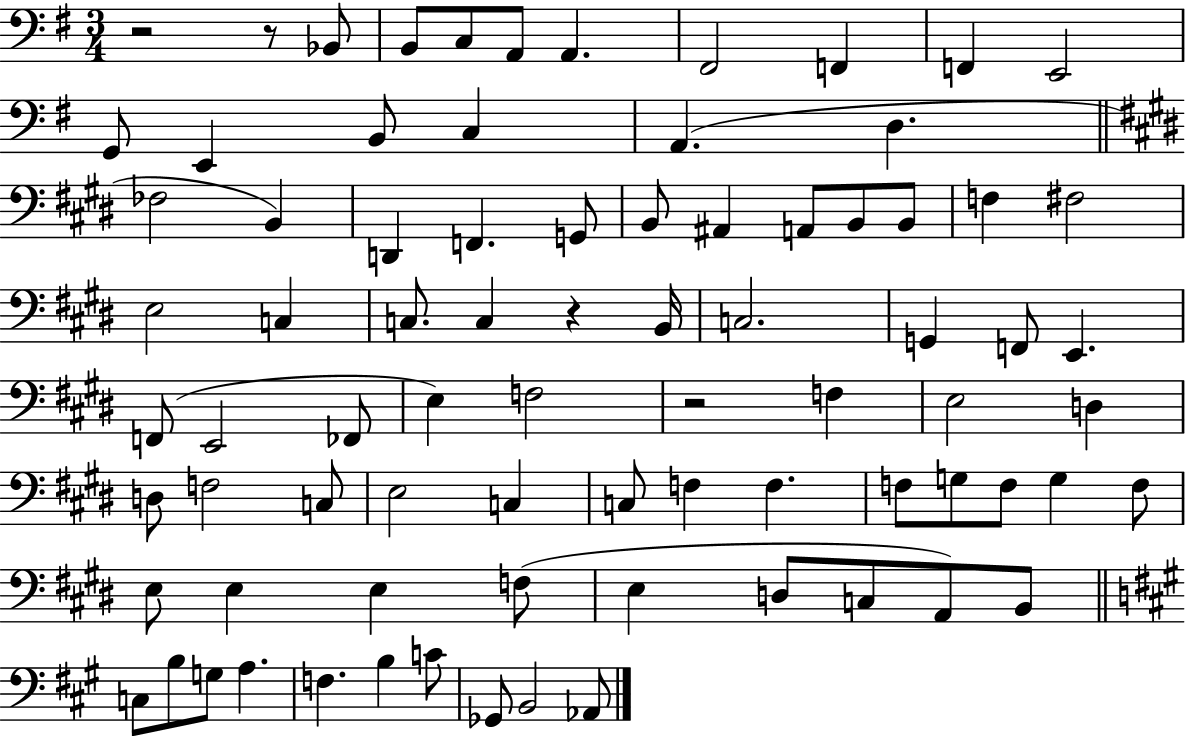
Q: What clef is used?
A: bass